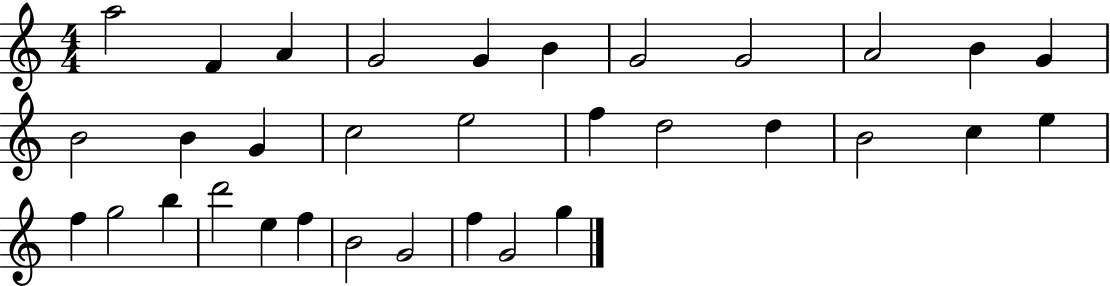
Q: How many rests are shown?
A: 0